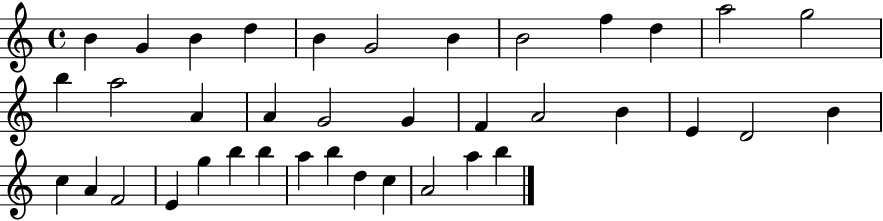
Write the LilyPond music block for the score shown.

{
  \clef treble
  \time 4/4
  \defaultTimeSignature
  \key c \major
  b'4 g'4 b'4 d''4 | b'4 g'2 b'4 | b'2 f''4 d''4 | a''2 g''2 | \break b''4 a''2 a'4 | a'4 g'2 g'4 | f'4 a'2 b'4 | e'4 d'2 b'4 | \break c''4 a'4 f'2 | e'4 g''4 b''4 b''4 | a''4 b''4 d''4 c''4 | a'2 a''4 b''4 | \break \bar "|."
}